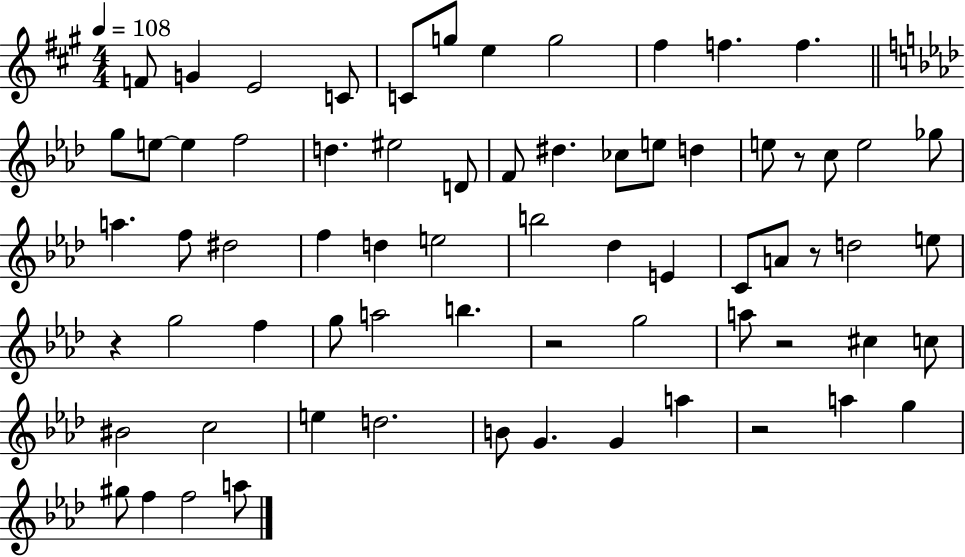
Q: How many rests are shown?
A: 6